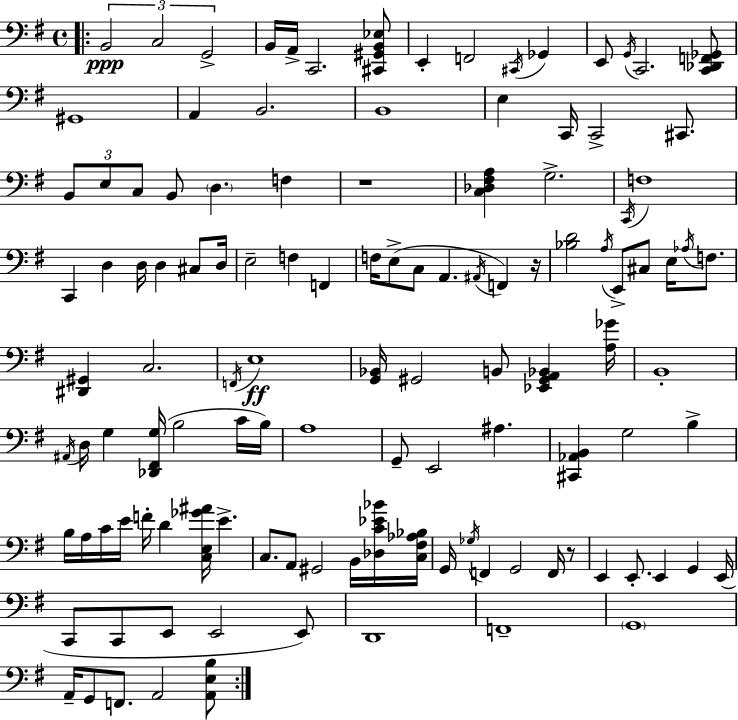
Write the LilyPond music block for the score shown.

{
  \clef bass
  \time 4/4
  \defaultTimeSignature
  \key g \major
  \repeat volta 2 { \bar ".|:" \tuplet 3/2 { b,2\ppp c2 g,2-> } | b,16 a,16-> c,2. <cis, gis, b, ees>8 | e,4-. f,2 \acciaccatura { cis,16 } ges,4 | e,8 \acciaccatura { g,16 } c,2. <c, des, f, ges,>8 | \break gis,1 | a,4 b,2. | b,1 | e4 c,16 c,2-> cis,8. | \break \tuplet 3/2 { b,8 e8 c8 } b,8 \parenthesize d4. f4 | r1 | <c des fis a>4 g2.-> | \acciaccatura { c,16 } f1 | \break c,4 d4 d16 d4 cis8 d16 | e2-- f4 f,4 | f16 e8->( c8 a,4. \acciaccatura { ais,16 } f,4) r16 | <bes d'>2 \acciaccatura { a16 } e,8-> cis8 e16 \acciaccatura { aes16 } f8. | \break <dis, gis,>4 c2. | \acciaccatura { f,16 }\ff e1 | <g, bes,>16 gis,2 b,8 <ees, gis, a, bes,>4 <a ges'>16 | b,1-. | \break \acciaccatura { ais,16 } d16 g4 <des, fis, g>16( b2 c'16 b16) | a1 | g,8-- e,2 ais4. | <cis, aes, b,>4 g2 b4-> | \break b16 a16 c'16 e'16 f'16-. d'4 <c e ges' ais'>16 e'4.-> | c8. a,8 gis,2 b,16 <des c' ees' bes'>16 <c fis aes bes>16 | g,16 \acciaccatura { ges16 } f,4 g,2 f,16 r8 | e,4 e,8.-. e,4 g,4 e,16( | \break c,8 c,8 e,8 e,2 e,8) | d,1 | f,1-- | \parenthesize g,1 | \break a,16-- g,8 f,8. a,2 <a, e b>8 | }
}